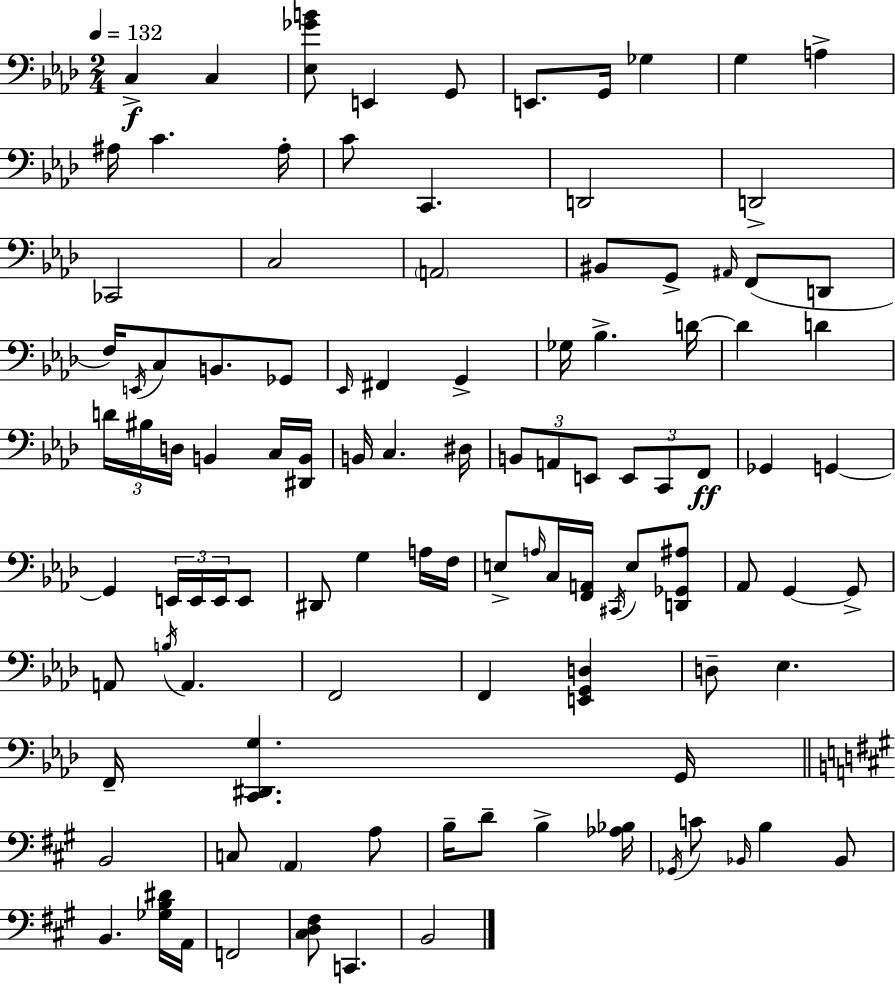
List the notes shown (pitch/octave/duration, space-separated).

C3/q C3/q [Eb3,Gb4,B4]/e E2/q G2/e E2/e. G2/s Gb3/q G3/q A3/q A#3/s C4/q. A#3/s C4/e C2/q. D2/h D2/h Cb2/h C3/h A2/h B#2/e G2/e {A#2/s} F2/e D2/e F3/s {E2/s} C3/e B2/e. Gb2/e {Eb2/s} F#2/q G2/q Gb3/s Bb3/q. D4/s D4/q D4/q 3(D4/s B#3/s D3/s) B2/q C3/s [D#2,B2]/s B2/s C3/q. D#3/s 3(B2/e A2/e E2/e) 3(E2/e C2/e F2/e) Gb2/q G2/q G2/q 3(E2/s E2/s E2/s) E2/e D#2/e G3/q A3/s F3/s E3/e {A3/s} C3/s [F2,A2]/s {C#2/s} E3/e [D2,Gb2,A#3]/e Ab2/e G2/q G2/e A2/e {B3/s} A2/q. F2/h F2/q [E2,G2,D3]/q D3/e Eb3/q. F2/s [C2,D#2,G3]/q. G2/s B2/h C3/e A2/q A3/e B3/s D4/e B3/q [Ab3,Bb3]/s {Gb2/s} C4/e {Bb2/s} B3/q Bb2/e B2/q. [Gb3,B3,D#4]/s A2/s F2/h [C#3,D3,F#3]/e C2/q. B2/h